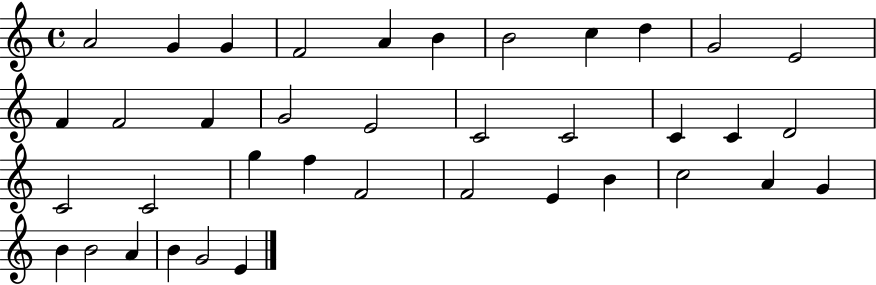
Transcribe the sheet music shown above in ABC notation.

X:1
T:
M:C
L:1/8
K:C
A4 G2 G2 | F4 A2 B2 | B4 c2 d2 | G4 E4 |
F2 F4 F2 | G4 E4 | C4 C4 | C2 C2 D4 |
C4 C4 | g2 f2 F4 | F4 E2 B2 | c4 A2 G2 |
B2 B4 A2 | B2 G4 E2 |]